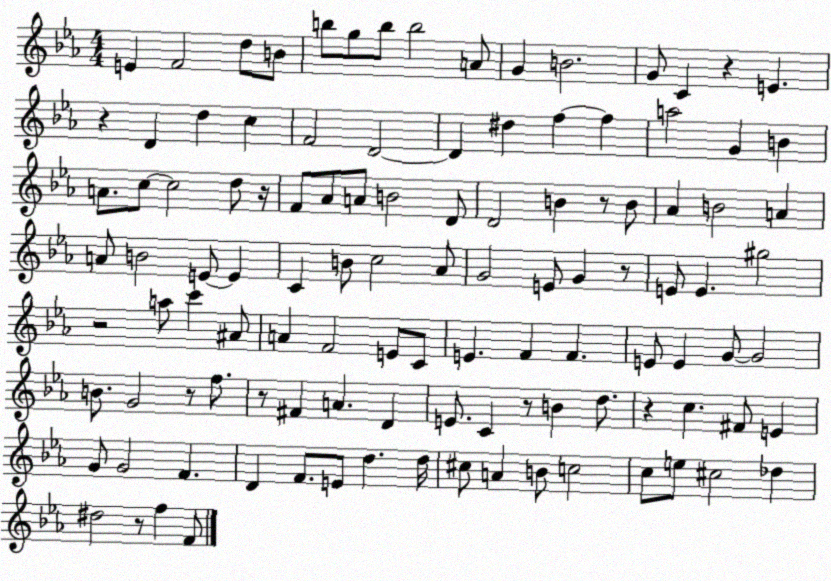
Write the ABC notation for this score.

X:1
T:
M:4/4
L:1/8
K:Eb
=E2 F4 d =B | =b g =b =b4 =A | G2 =B6 | G C2 z2 =E3 |
z2 D2 d2 c2 | F4 D4- | D2 ^d2 f2- f2 | =a4 G2 =B2 |
=A3/2 c- c4 d z/2 | F A =A =B4 D | D4 =B2 z =B | A2 =B4 =A2 |
=A =B4 =E- =E2 | C2 =B c4 A | G4 =E G2 z | =E =E3 ^g4 |
z4 =a c'2 ^A | =A2 F4 =E C | =E3 F2 F3 | =E =E2 G- G4 |
=B3/2 G4 z f3/2 | z ^F2 =A3 D2 | =E3/2 C2 z =B2 d3/2 | z2 c3 ^F =E2 |
G G4 F3 | D2 F3/2 =E d3 d/2 | ^c =A2 =B =c4 | c =e ^c4 _d2 |
^d4 z f2 F |]